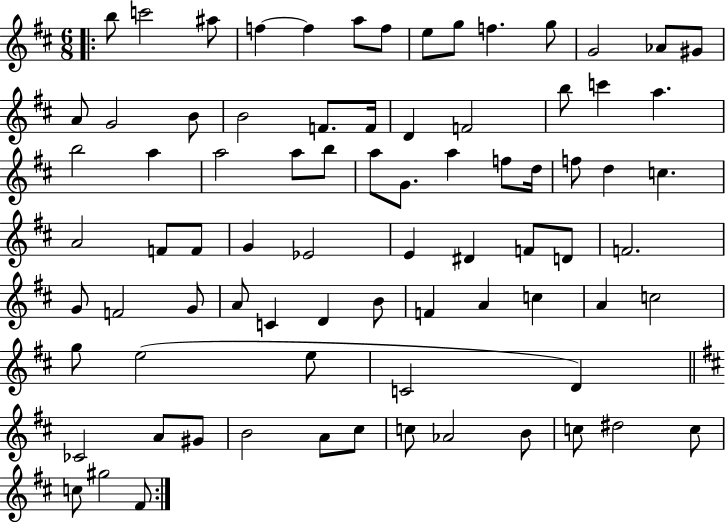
B5/e C6/h A#5/e F5/q F5/q A5/e F5/e E5/e G5/e F5/q. G5/e G4/h Ab4/e G#4/e A4/e G4/h B4/e B4/h F4/e. F4/s D4/q F4/h B5/e C6/q A5/q. B5/h A5/q A5/h A5/e B5/e A5/e G4/e. A5/q F5/e D5/s F5/e D5/q C5/q. A4/h F4/e F4/e G4/q Eb4/h E4/q D#4/q F4/e D4/e F4/h. G4/e F4/h G4/e A4/e C4/q D4/q B4/e F4/q A4/q C5/q A4/q C5/h G5/e E5/h E5/e C4/h D4/q Cb4/h A4/e G#4/e B4/h A4/e C#5/e C5/e Ab4/h B4/e C5/e D#5/h C5/e C5/e G#5/h F#4/e